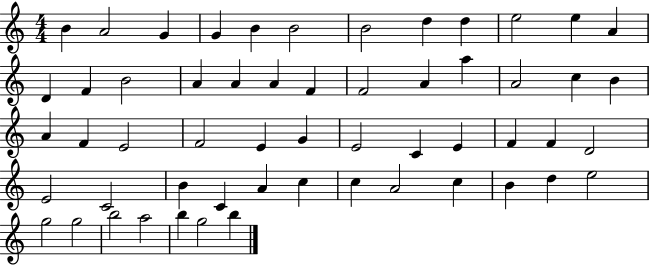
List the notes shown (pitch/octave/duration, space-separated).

B4/q A4/h G4/q G4/q B4/q B4/h B4/h D5/q D5/q E5/h E5/q A4/q D4/q F4/q B4/h A4/q A4/q A4/q F4/q F4/h A4/q A5/q A4/h C5/q B4/q A4/q F4/q E4/h F4/h E4/q G4/q E4/h C4/q E4/q F4/q F4/q D4/h E4/h C4/h B4/q C4/q A4/q C5/q C5/q A4/h C5/q B4/q D5/q E5/h G5/h G5/h B5/h A5/h B5/q G5/h B5/q